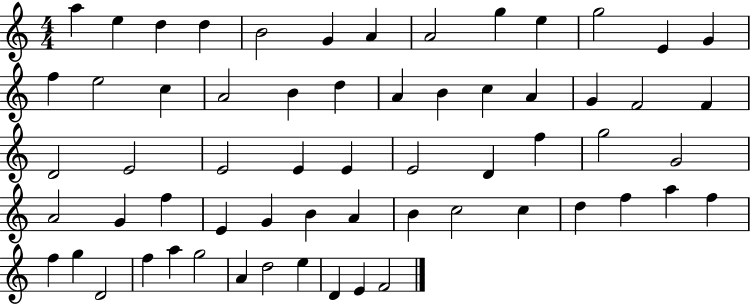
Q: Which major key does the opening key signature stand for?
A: C major